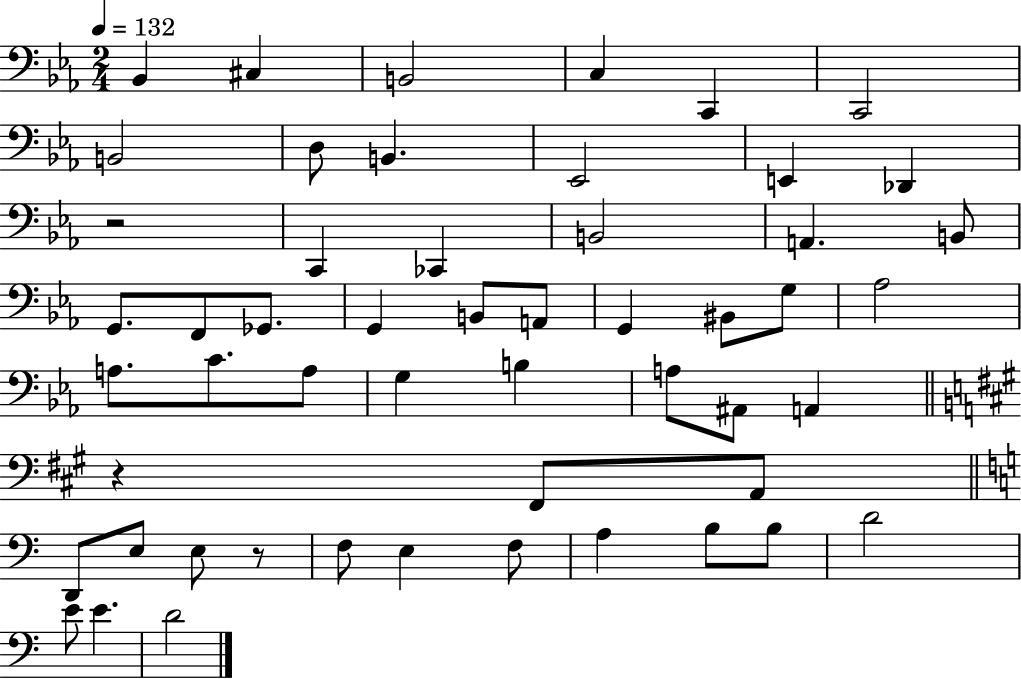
{
  \clef bass
  \numericTimeSignature
  \time 2/4
  \key ees \major
  \tempo 4 = 132
  bes,4 cis4 | b,2 | c4 c,4 | c,2 | \break b,2 | d8 b,4. | ees,2 | e,4 des,4 | \break r2 | c,4 ces,4 | b,2 | a,4. b,8 | \break g,8. f,8 ges,8. | g,4 b,8 a,8 | g,4 bis,8 g8 | aes2 | \break a8. c'8. a8 | g4 b4 | a8 ais,8 a,4 | \bar "||" \break \key a \major r4 fis,8 a,8 | \bar "||" \break \key a \minor d,8 e8 e8 r8 | f8 e4 f8 | a4 b8 b8 | d'2 | \break e'8 e'4. | d'2 | \bar "|."
}